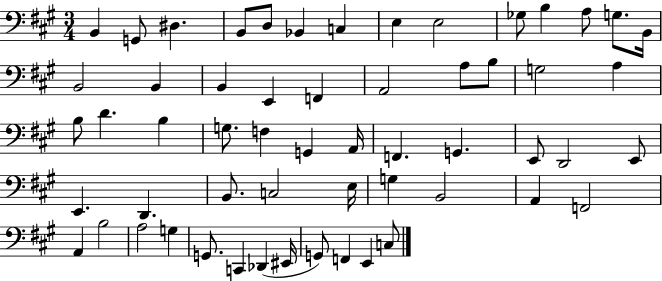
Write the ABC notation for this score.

X:1
T:
M:3/4
L:1/8
K:A clef=bass
B,,2 =G,, ^D,3 | B,, D, _B,,2 =C,2 | E,2 E,4 | _G, B,2 A, =G,3/2 B,,/2 |
B,,4 B,,2 | B,,2 E,,2 =F,,2 | A,,4 A, B, | =G,4 A,2 |
B, D3 B,2 | =G,3/2 =F,2 =G,,2 A,,/2 | =F,,3 =G,,3 | E,, D,,4 E,, |
E,,3 D,,3 | B,,3/2 =C,4 E,/2 | =G,2 B,,4 | A,,2 =F,,4 |
A,,2 B,4 | A,4 =G,2 | =G,,3/2 =C,,2 (_D,,2 ^E,,/2 | =G,,) =F,,2 E,,2 =C, |]